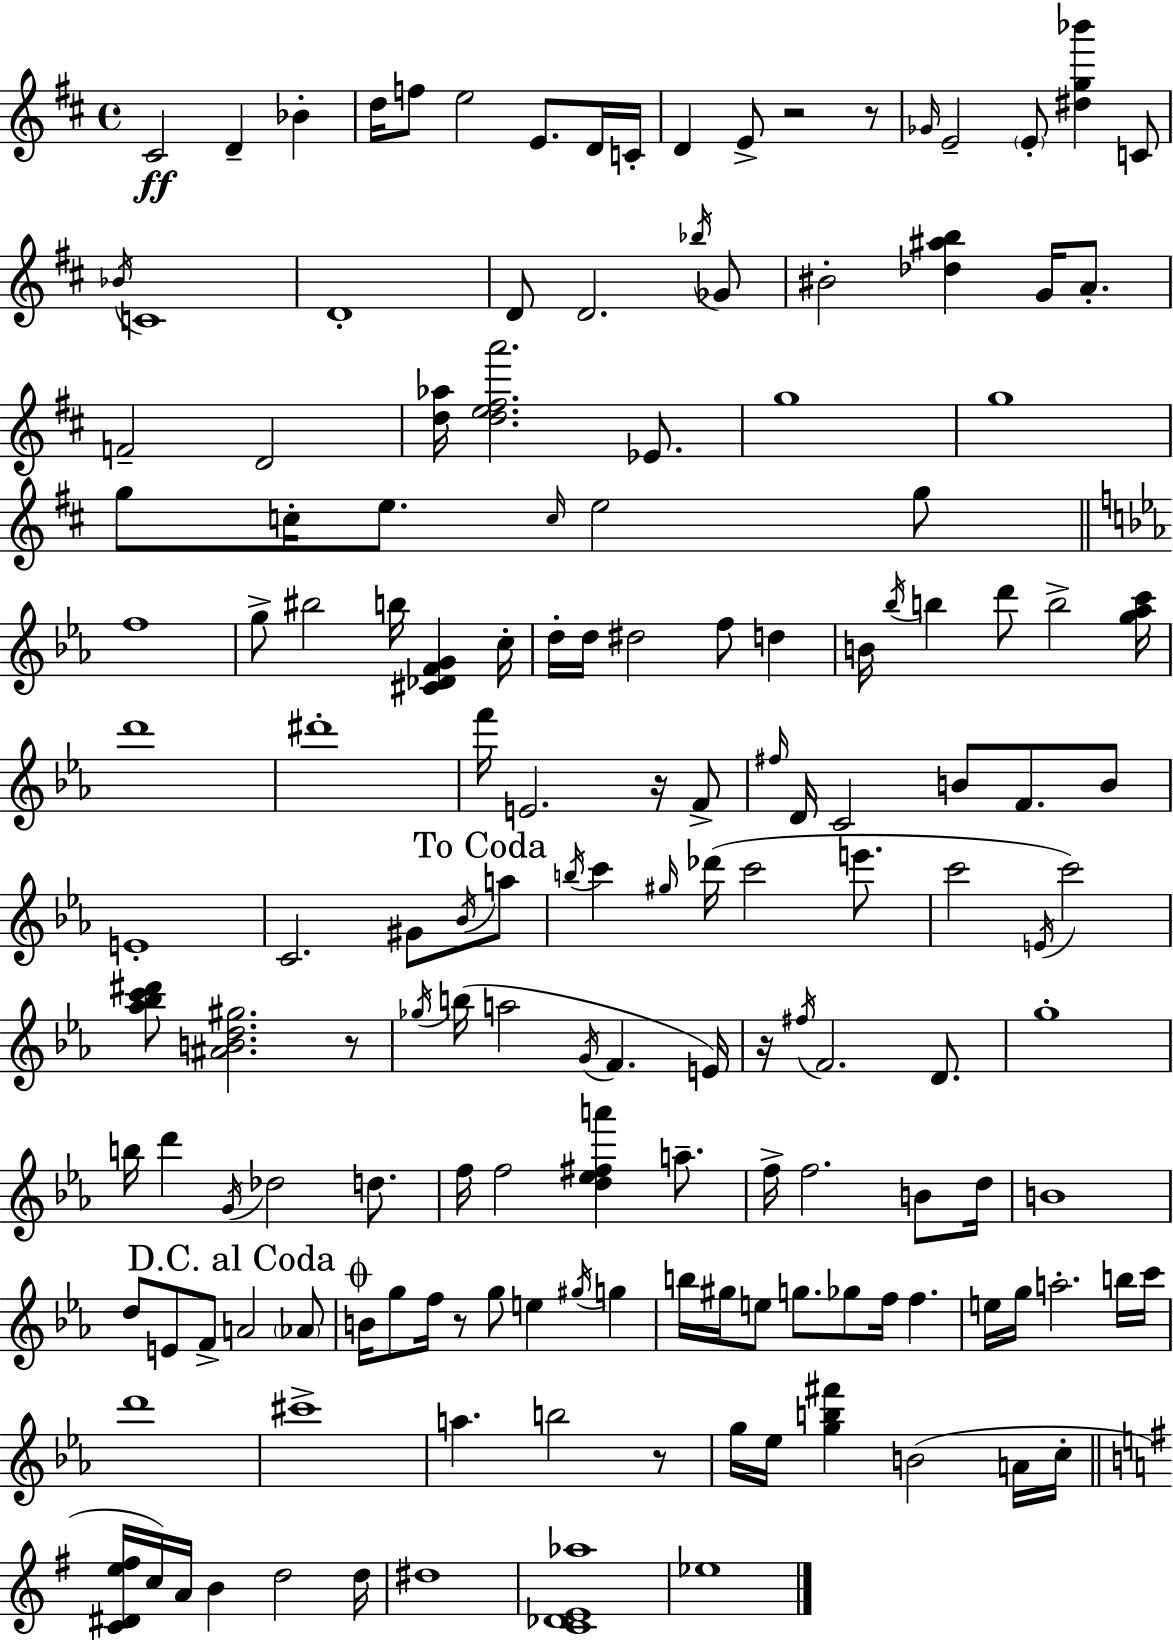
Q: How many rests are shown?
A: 7